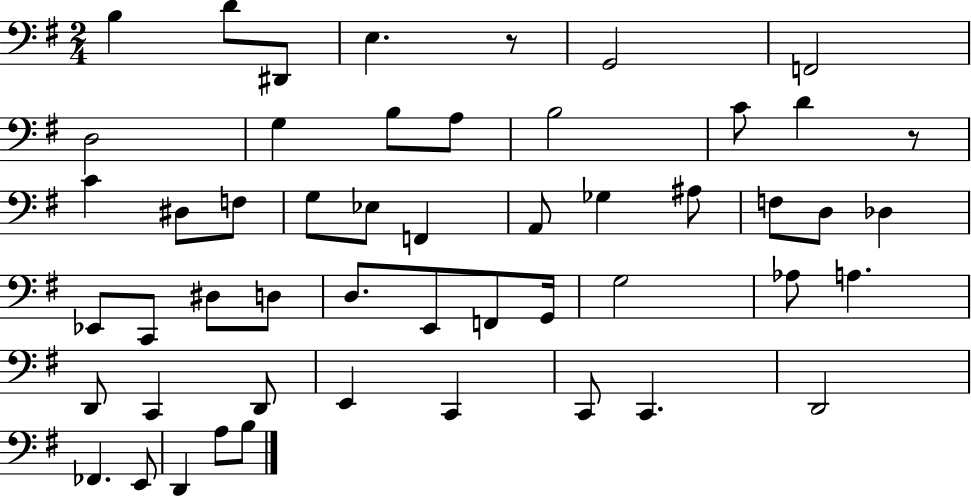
B3/q D4/e D#2/e E3/q. R/e G2/h F2/h D3/h G3/q B3/e A3/e B3/h C4/e D4/q R/e C4/q D#3/e F3/e G3/e Eb3/e F2/q A2/e Gb3/q A#3/e F3/e D3/e Db3/q Eb2/e C2/e D#3/e D3/e D3/e. E2/e F2/e G2/s G3/h Ab3/e A3/q. D2/e C2/q D2/e E2/q C2/q C2/e C2/q. D2/h Fb2/q. E2/e D2/q A3/e B3/e